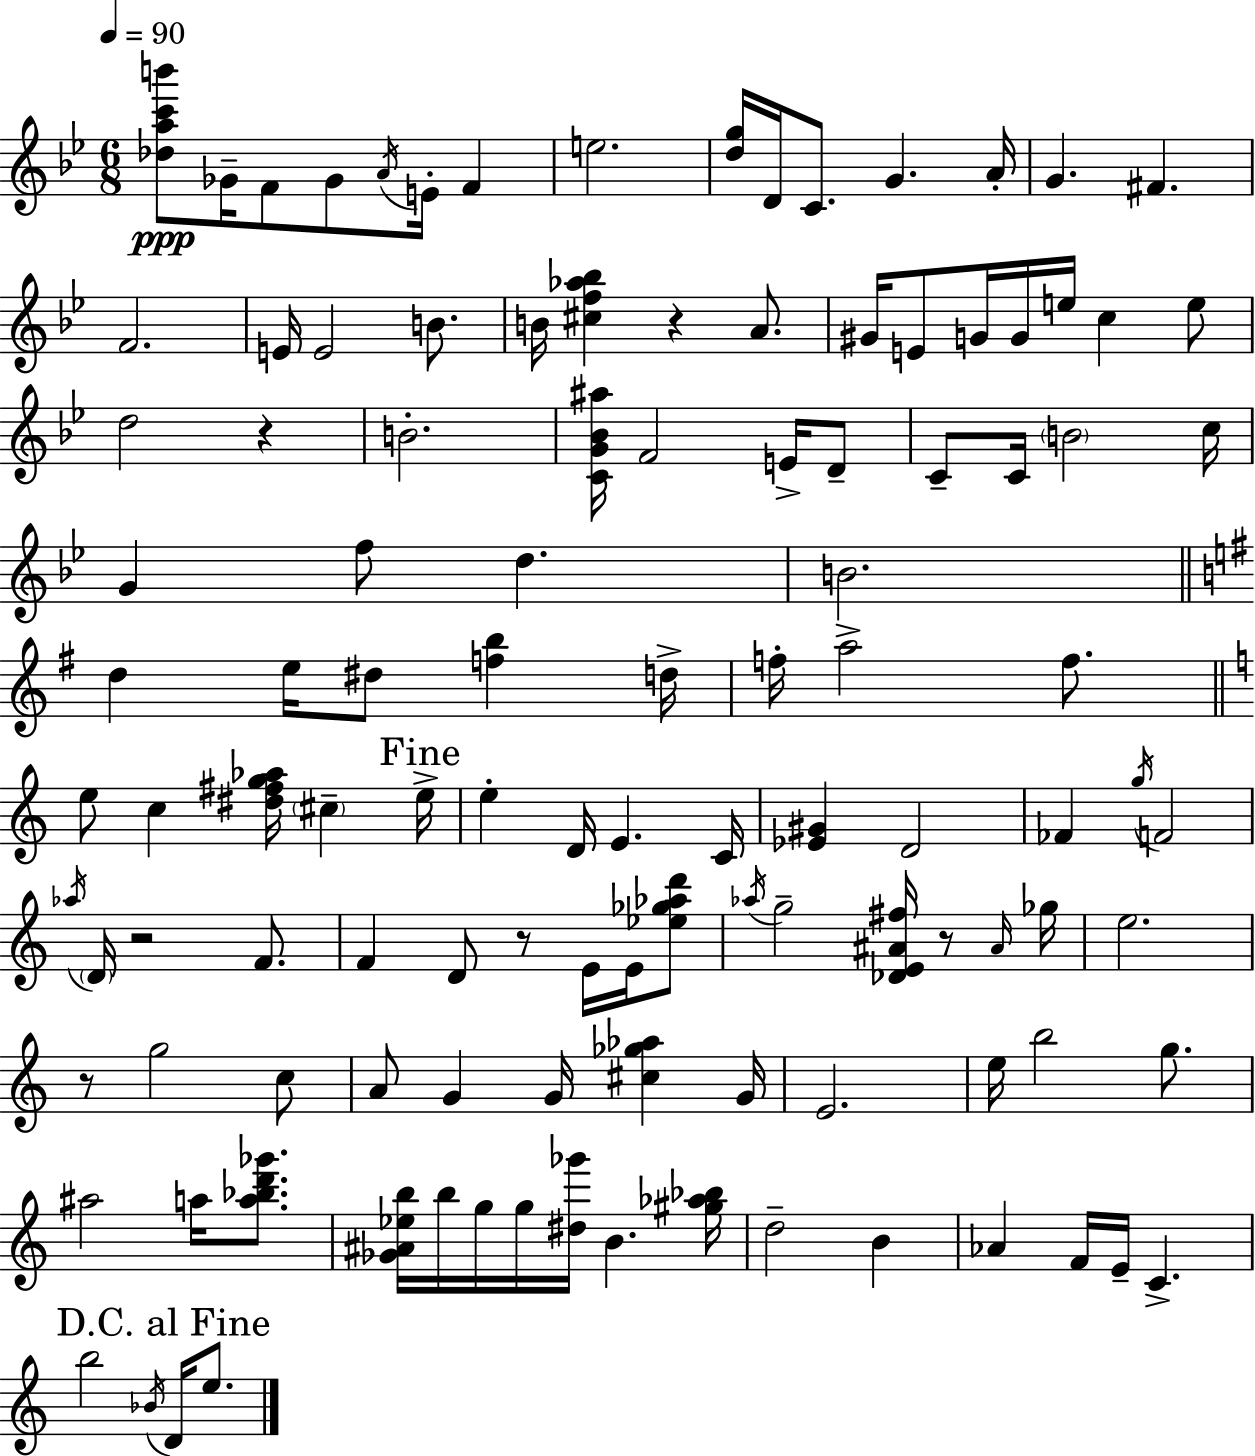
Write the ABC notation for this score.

X:1
T:
M:6/8
L:1/8
Q:1/4=90
K:Gm
!ppp![_dac'=b'] !tenuto!_G/2 F _G {/A/2} .=E/2 F2 | =e6 | [dg]/2 D/2 C3/2 G3 .A/2 | G3 ^F3 |
F6 | =E/2 =E4 =B3/2 | =B/2 [^cf_a_b]2 z2 =A3/2 | ^G/2 =E =G/2 =G/2 =e/2 c2 =e |
d4 z2 | .=B6 | [CGB^a]/2 F4 !accent!=E/2 !tenuto!D | !tenuto!C C/2 =B4 c/2 |
G2 f d3 | =B6 ||
K:G
d2 e/2 ^d [=fb]2 !accent!=d/2 | .=f/2 !accent!a4 =f3/2 ||
K:Am
e c2 [^d^fg_a]/2 !tenuto!^c2 !accent!e/2 "^Fine"| .e2 D/2 E3 C/2 | [_E^G]2 D4 | _F2 {/g/2} =F4 |
{/_a/2} D/2 z4 F3/2 | F2 D z E/2 E/2 [_e_g_ad'] | {/_a/2} !tenuto!g4 [_DE^A^f]/2 z {^A/2} _g/2 | e6 |
z g4 c | A G2 G/2 [^c_g_a]2 =G/2 | E6 | e/2 b4 g3/2 |
^a4 =a/2 [=a_bd'_g']3/2 | [_G^A_eb]/2 b/2 =g/2 =g/2 [^d_g']/2 B3 [^g_a_b]/2 | !tenuto!d4 B2 | _A2 F/2 !tenuto!E/2 !accent!C3 |
b4 {/_B/2} D/2 e3/2 "^D.C. al Fine"|]